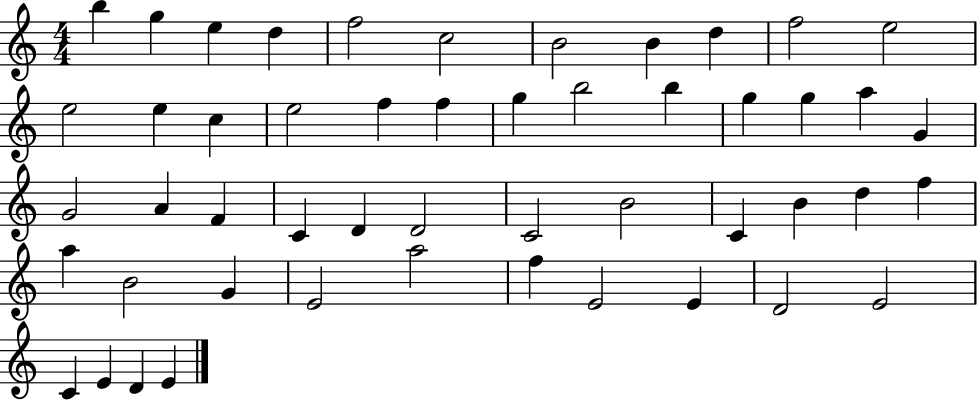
B5/q G5/q E5/q D5/q F5/h C5/h B4/h B4/q D5/q F5/h E5/h E5/h E5/q C5/q E5/h F5/q F5/q G5/q B5/h B5/q G5/q G5/q A5/q G4/q G4/h A4/q F4/q C4/q D4/q D4/h C4/h B4/h C4/q B4/q D5/q F5/q A5/q B4/h G4/q E4/h A5/h F5/q E4/h E4/q D4/h E4/h C4/q E4/q D4/q E4/q